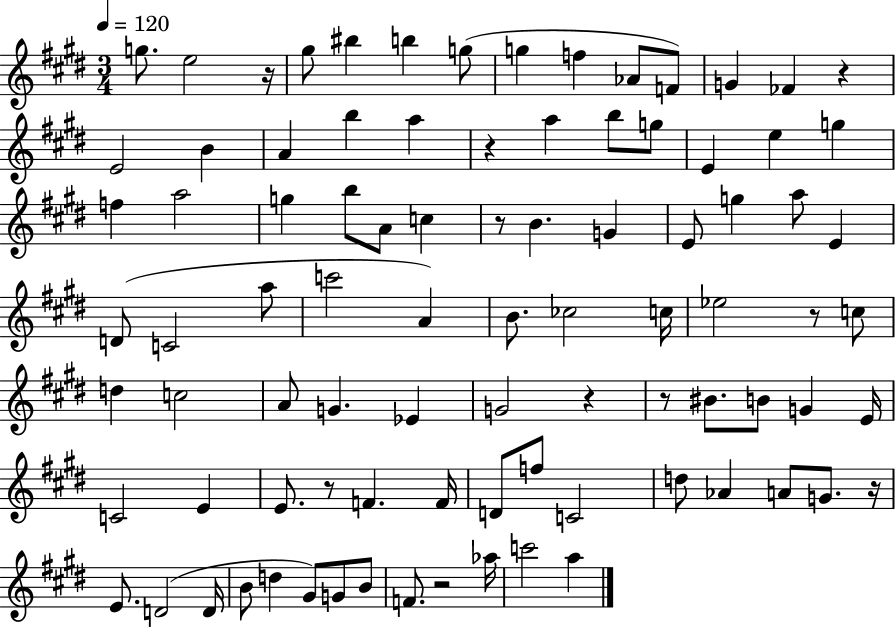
{
  \clef treble
  \numericTimeSignature
  \time 3/4
  \key e \major
  \tempo 4 = 120
  g''8. e''2 r16 | gis''8 bis''4 b''4 g''8( | g''4 f''4 aes'8 f'8) | g'4 fes'4 r4 | \break e'2 b'4 | a'4 b''4 a''4 | r4 a''4 b''8 g''8 | e'4 e''4 g''4 | \break f''4 a''2 | g''4 b''8 a'8 c''4 | r8 b'4. g'4 | e'8 g''4 a''8 e'4 | \break d'8( c'2 a''8 | c'''2 a'4) | b'8. ces''2 c''16 | ees''2 r8 c''8 | \break d''4 c''2 | a'8 g'4. ees'4 | g'2 r4 | r8 bis'8. b'8 g'4 e'16 | \break c'2 e'4 | e'8. r8 f'4. f'16 | d'8 f''8 c'2 | d''8 aes'4 a'8 g'8. r16 | \break e'8. d'2( d'16 | b'8 d''4 gis'8) g'8 b'8 | f'8. r2 aes''16 | c'''2 a''4 | \break \bar "|."
}